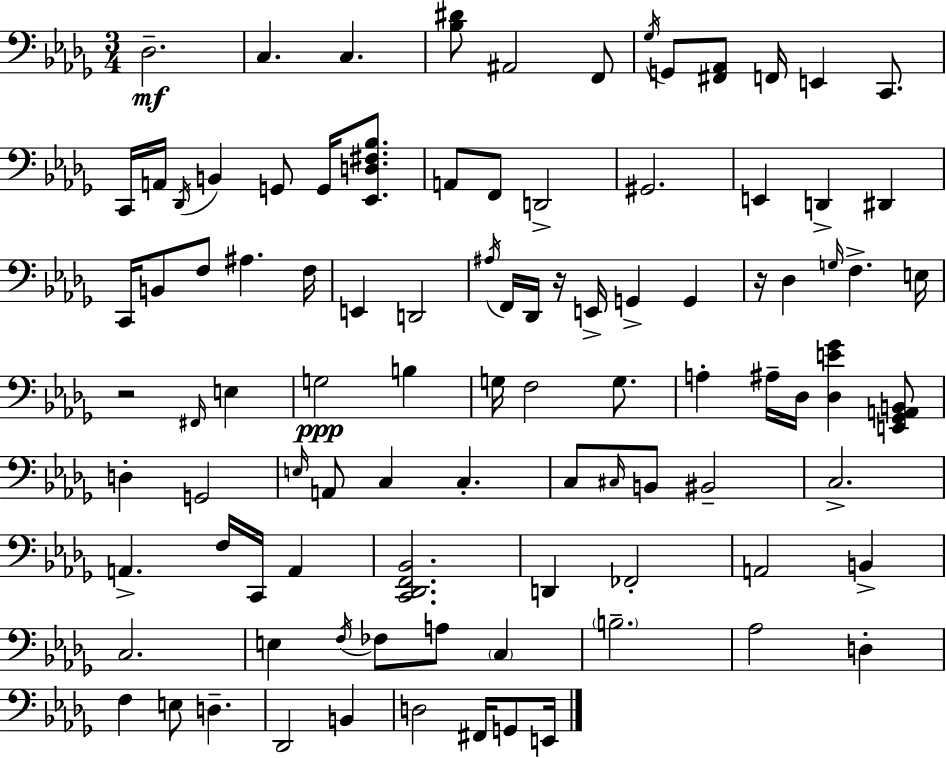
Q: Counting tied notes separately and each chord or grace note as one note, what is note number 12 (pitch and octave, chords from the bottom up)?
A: C2